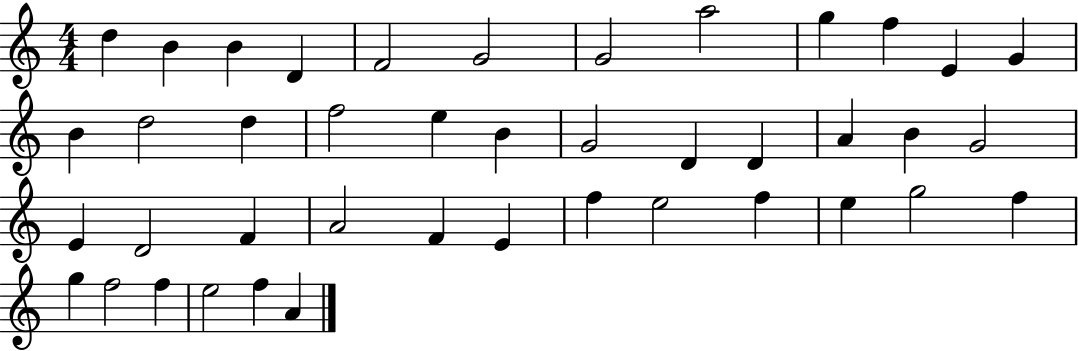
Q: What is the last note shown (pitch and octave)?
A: A4